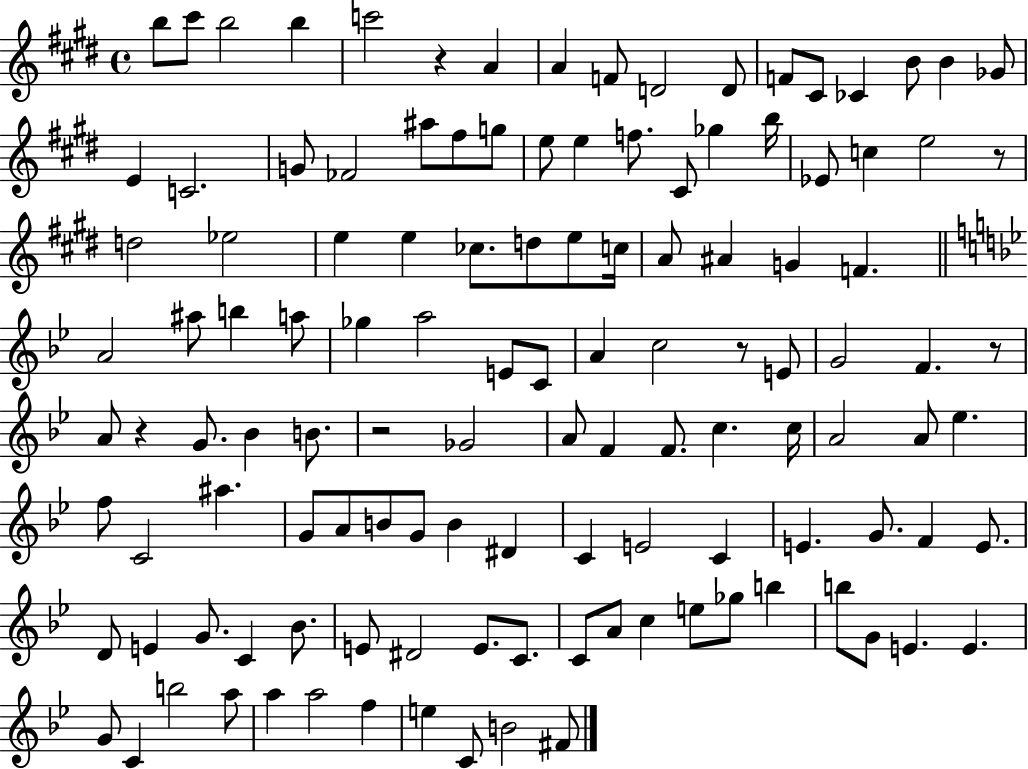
B5/e C#6/e B5/h B5/q C6/h R/q A4/q A4/q F4/e D4/h D4/e F4/e C#4/e Cb4/q B4/e B4/q Gb4/e E4/q C4/h. G4/e Fb4/h A#5/e F#5/e G5/e E5/e E5/q F5/e. C#4/e Gb5/q B5/s Eb4/e C5/q E5/h R/e D5/h Eb5/h E5/q E5/q Cb5/e. D5/e E5/e C5/s A4/e A#4/q G4/q F4/q. A4/h A#5/e B5/q A5/e Gb5/q A5/h E4/e C4/e A4/q C5/h R/e E4/e G4/h F4/q. R/e A4/e R/q G4/e. Bb4/q B4/e. R/h Gb4/h A4/e F4/q F4/e. C5/q. C5/s A4/h A4/e Eb5/q. F5/e C4/h A#5/q. G4/e A4/e B4/e G4/e B4/q D#4/q C4/q E4/h C4/q E4/q. G4/e. F4/q E4/e. D4/e E4/q G4/e. C4/q Bb4/e. E4/e D#4/h E4/e. C4/e. C4/e A4/e C5/q E5/e Gb5/e B5/q B5/e G4/e E4/q. E4/q. G4/e C4/q B5/h A5/e A5/q A5/h F5/q E5/q C4/e B4/h F#4/e